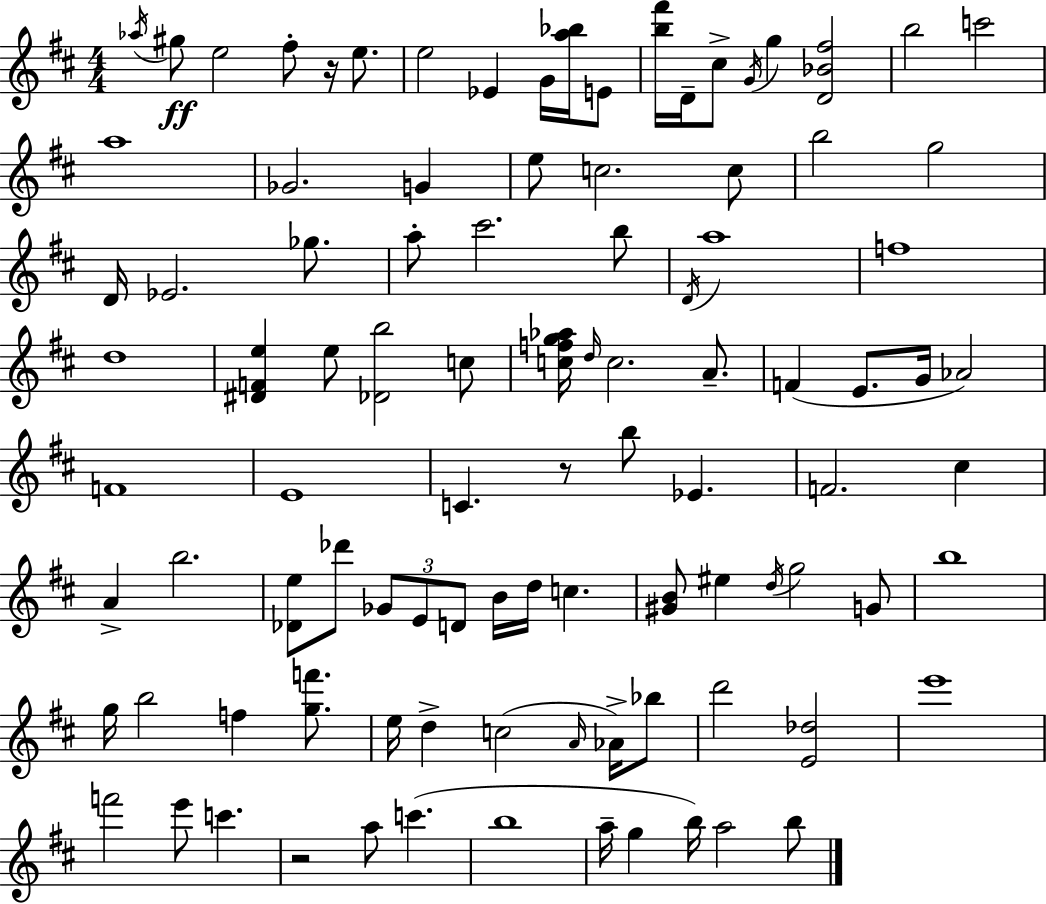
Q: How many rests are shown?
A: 3